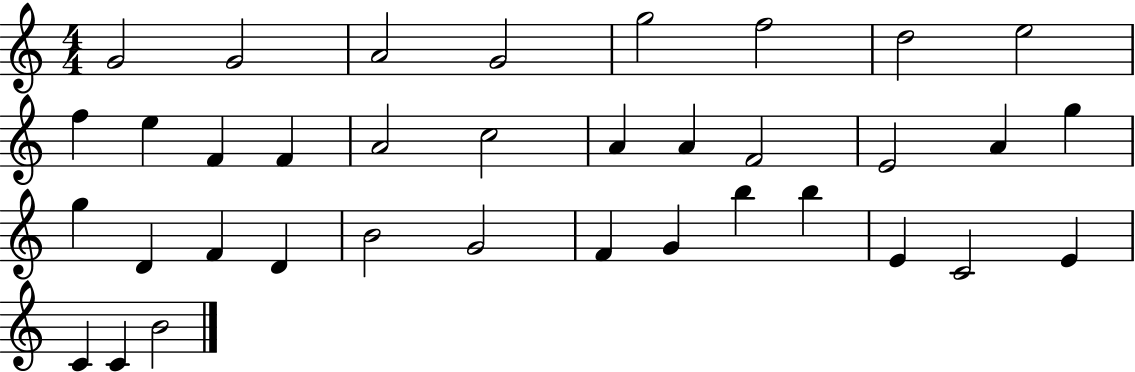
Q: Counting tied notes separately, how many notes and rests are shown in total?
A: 36